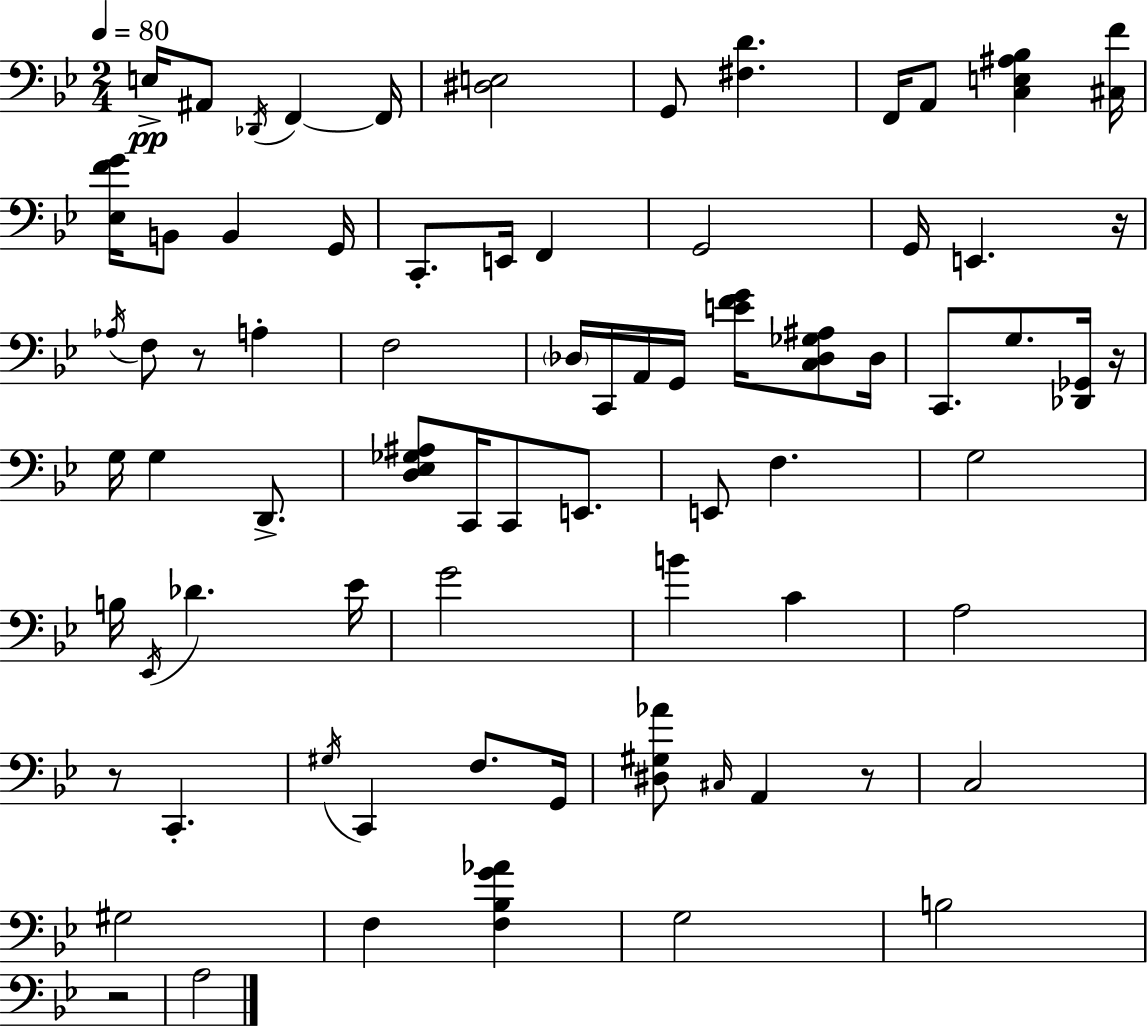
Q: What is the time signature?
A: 2/4